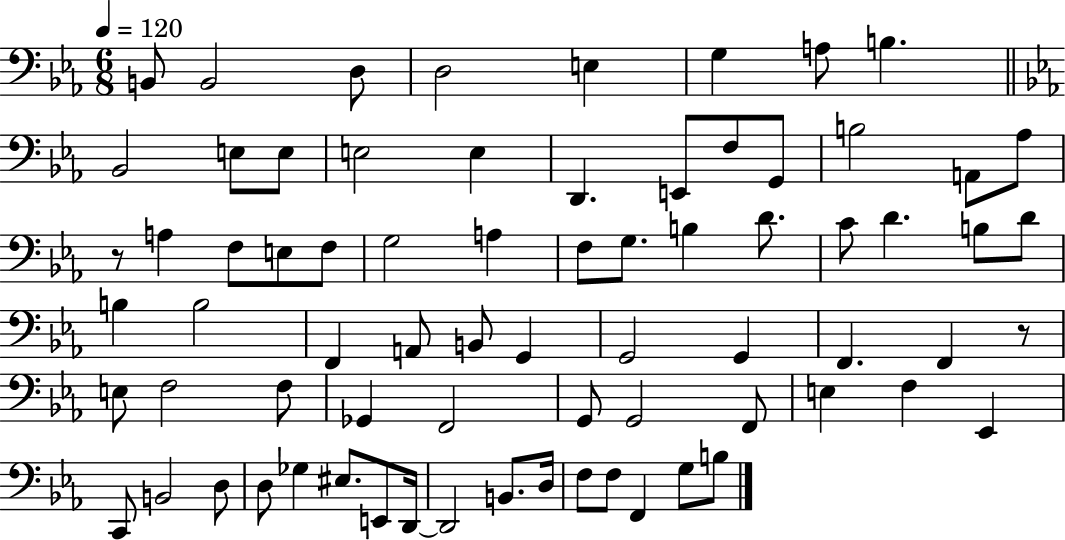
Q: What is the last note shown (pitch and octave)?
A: B3